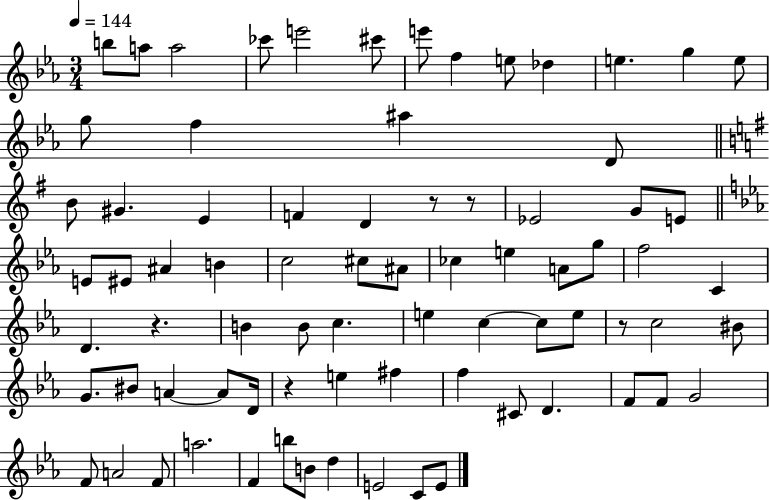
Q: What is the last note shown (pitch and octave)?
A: E4